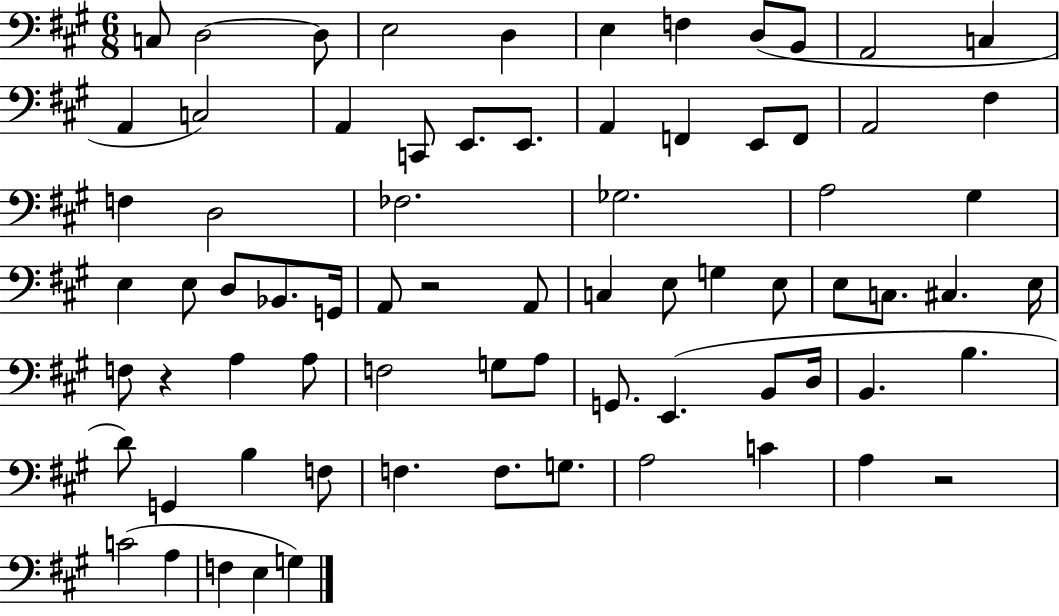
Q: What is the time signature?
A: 6/8